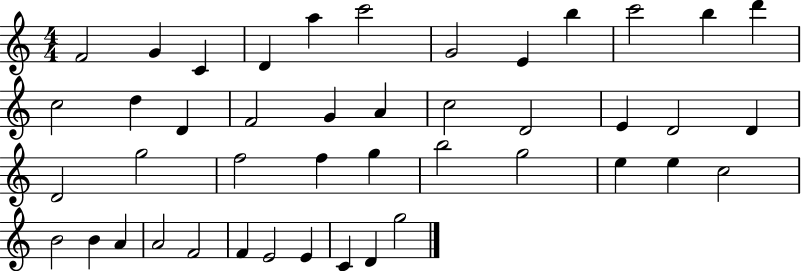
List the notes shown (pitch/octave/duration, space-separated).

F4/h G4/q C4/q D4/q A5/q C6/h G4/h E4/q B5/q C6/h B5/q D6/q C5/h D5/q D4/q F4/h G4/q A4/q C5/h D4/h E4/q D4/h D4/q D4/h G5/h F5/h F5/q G5/q B5/h G5/h E5/q E5/q C5/h B4/h B4/q A4/q A4/h F4/h F4/q E4/h E4/q C4/q D4/q G5/h